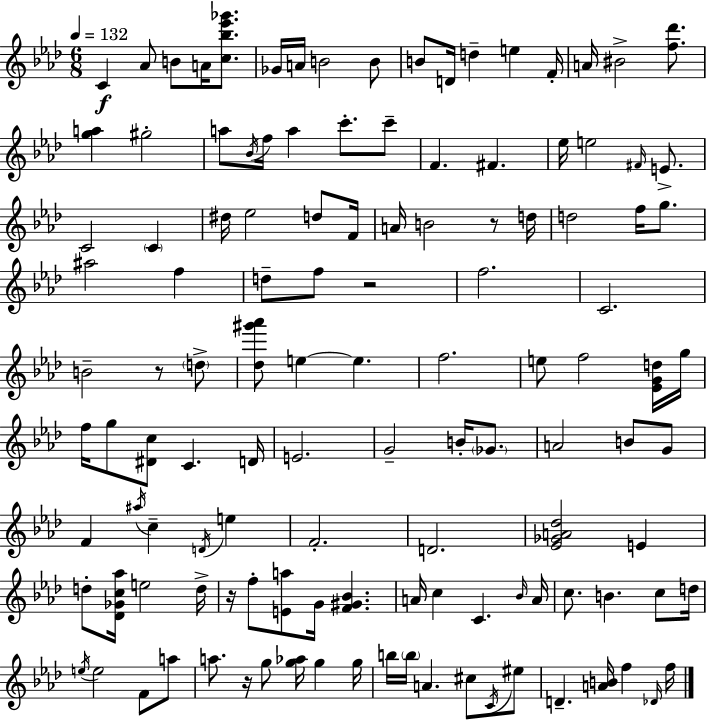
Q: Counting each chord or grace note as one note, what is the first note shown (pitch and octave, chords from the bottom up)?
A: C4